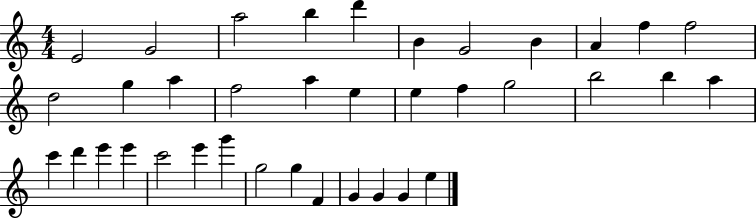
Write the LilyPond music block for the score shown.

{
  \clef treble
  \numericTimeSignature
  \time 4/4
  \key c \major
  e'2 g'2 | a''2 b''4 d'''4 | b'4 g'2 b'4 | a'4 f''4 f''2 | \break d''2 g''4 a''4 | f''2 a''4 e''4 | e''4 f''4 g''2 | b''2 b''4 a''4 | \break c'''4 d'''4 e'''4 e'''4 | c'''2 e'''4 g'''4 | g''2 g''4 f'4 | g'4 g'4 g'4 e''4 | \break \bar "|."
}